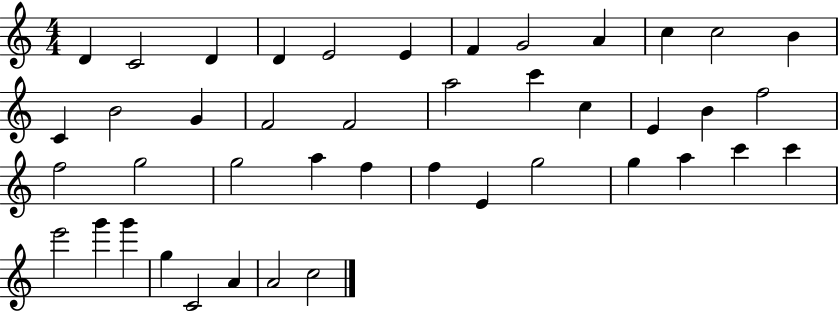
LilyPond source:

{
  \clef treble
  \numericTimeSignature
  \time 4/4
  \key c \major
  d'4 c'2 d'4 | d'4 e'2 e'4 | f'4 g'2 a'4 | c''4 c''2 b'4 | \break c'4 b'2 g'4 | f'2 f'2 | a''2 c'''4 c''4 | e'4 b'4 f''2 | \break f''2 g''2 | g''2 a''4 f''4 | f''4 e'4 g''2 | g''4 a''4 c'''4 c'''4 | \break e'''2 g'''4 g'''4 | g''4 c'2 a'4 | a'2 c''2 | \bar "|."
}